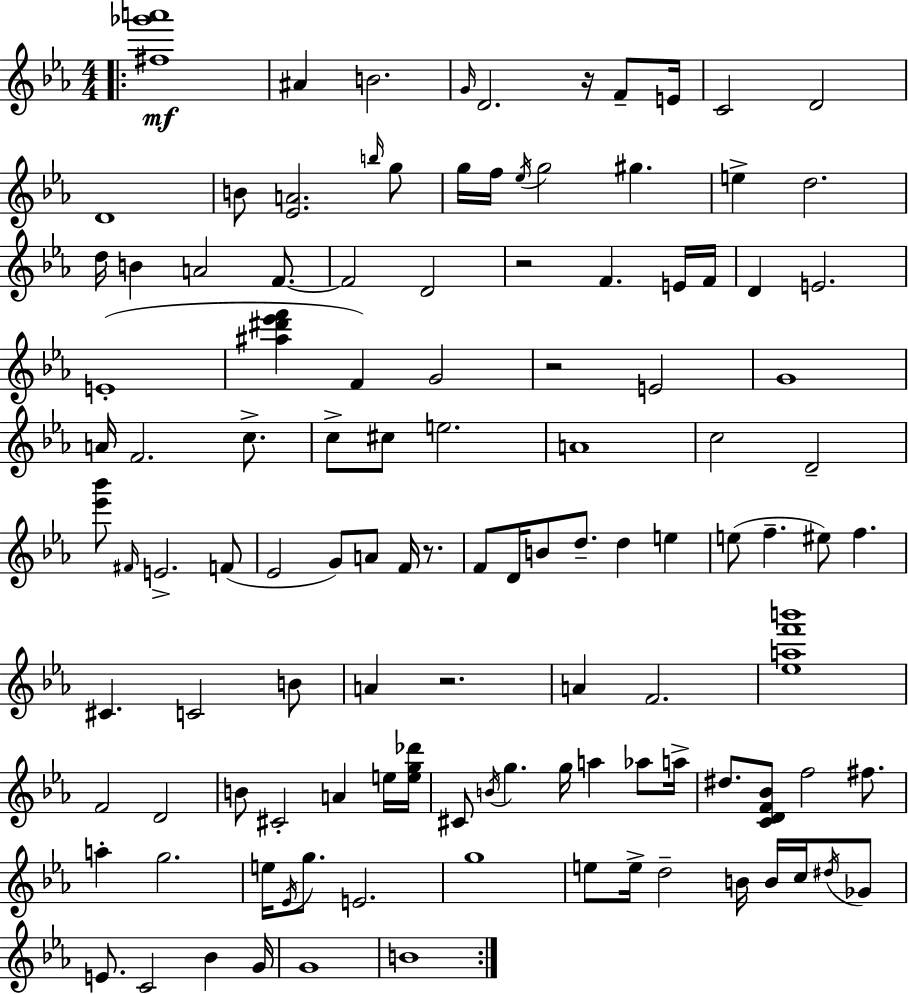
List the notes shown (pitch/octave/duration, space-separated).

[F#5,Gb6,A6]/w A#4/q B4/h. {G4/s} D4/h. R/s F4/e E4/s C4/h D4/h D4/w B4/e [Eb4,A4]/h. {B5/s} G5/e G5/s F5/s {Eb5/s} G5/h G#5/q. E5/q D5/h. D5/s B4/q A4/h F4/e. F4/h D4/h R/h F4/q. E4/s F4/s D4/q E4/h. E4/w [A#5,D#6,Eb6,F6]/q F4/q G4/h R/h E4/h G4/w A4/s F4/h. C5/e. C5/e C#5/e E5/h. A4/w C5/h D4/h [Eb6,Bb6]/e {F#4/s} E4/h. F4/e Eb4/h G4/e A4/e F4/s R/e. F4/e D4/s B4/e D5/e. D5/q E5/q E5/e F5/q. E#5/e F5/q. C#4/q. C4/h B4/e A4/q R/h. A4/q F4/h. [Eb5,A5,F6,B6]/w F4/h D4/h B4/e C#4/h A4/q E5/s [E5,G5,Db6]/s C#4/e {B4/s} G5/q. G5/s A5/q Ab5/e A5/s D#5/e. [C4,D4,F4,Bb4]/e F5/h F#5/e. A5/q G5/h. E5/s {Eb4/s} G5/e. E4/h. G5/w E5/e E5/s D5/h B4/s B4/s C5/s {D#5/s} Gb4/e E4/e. C4/h Bb4/q G4/s G4/w B4/w